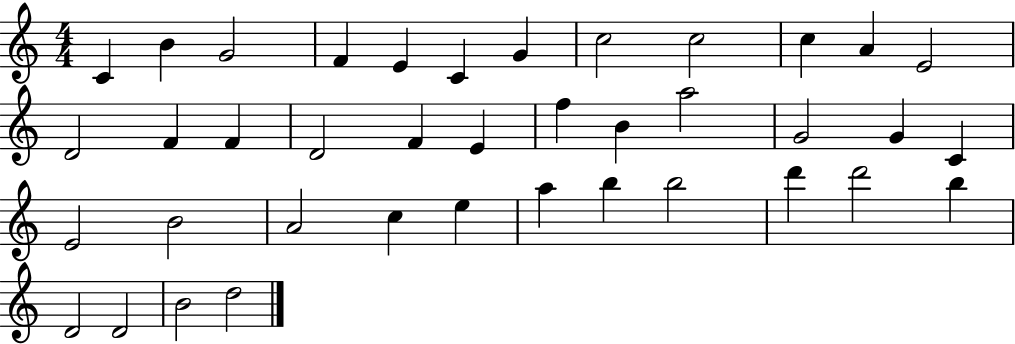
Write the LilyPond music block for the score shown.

{
  \clef treble
  \numericTimeSignature
  \time 4/4
  \key c \major
  c'4 b'4 g'2 | f'4 e'4 c'4 g'4 | c''2 c''2 | c''4 a'4 e'2 | \break d'2 f'4 f'4 | d'2 f'4 e'4 | f''4 b'4 a''2 | g'2 g'4 c'4 | \break e'2 b'2 | a'2 c''4 e''4 | a''4 b''4 b''2 | d'''4 d'''2 b''4 | \break d'2 d'2 | b'2 d''2 | \bar "|."
}